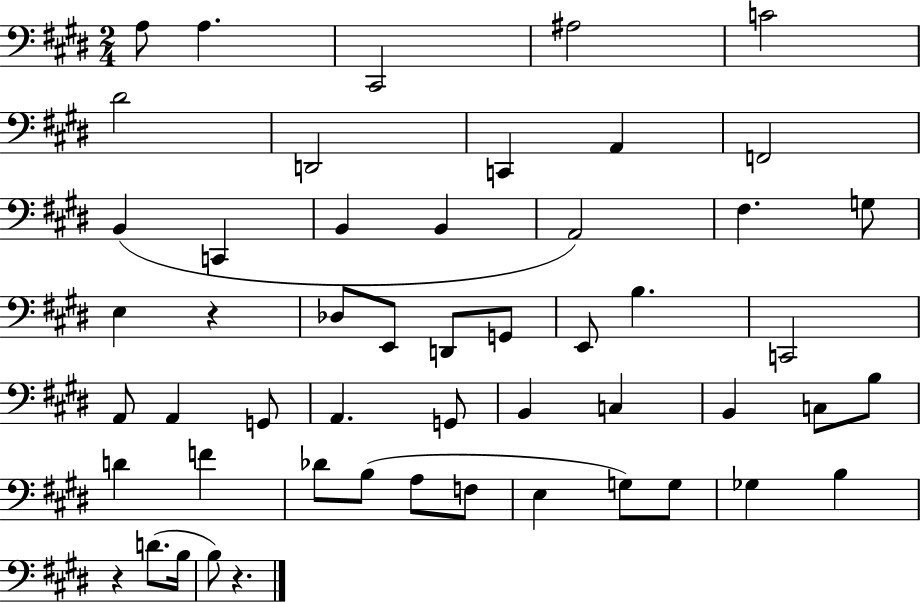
{
  \clef bass
  \numericTimeSignature
  \time 2/4
  \key e \major
  a8 a4. | cis,2 | ais2 | c'2 | \break dis'2 | d,2 | c,4 a,4 | f,2 | \break b,4( c,4 | b,4 b,4 | a,2) | fis4. g8 | \break e4 r4 | des8 e,8 d,8 g,8 | e,8 b4. | c,2 | \break a,8 a,4 g,8 | a,4. g,8 | b,4 c4 | b,4 c8 b8 | \break d'4 f'4 | des'8 b8( a8 f8 | e4 g8) g8 | ges4 b4 | \break r4 d'8.( b16 | b8) r4. | \bar "|."
}